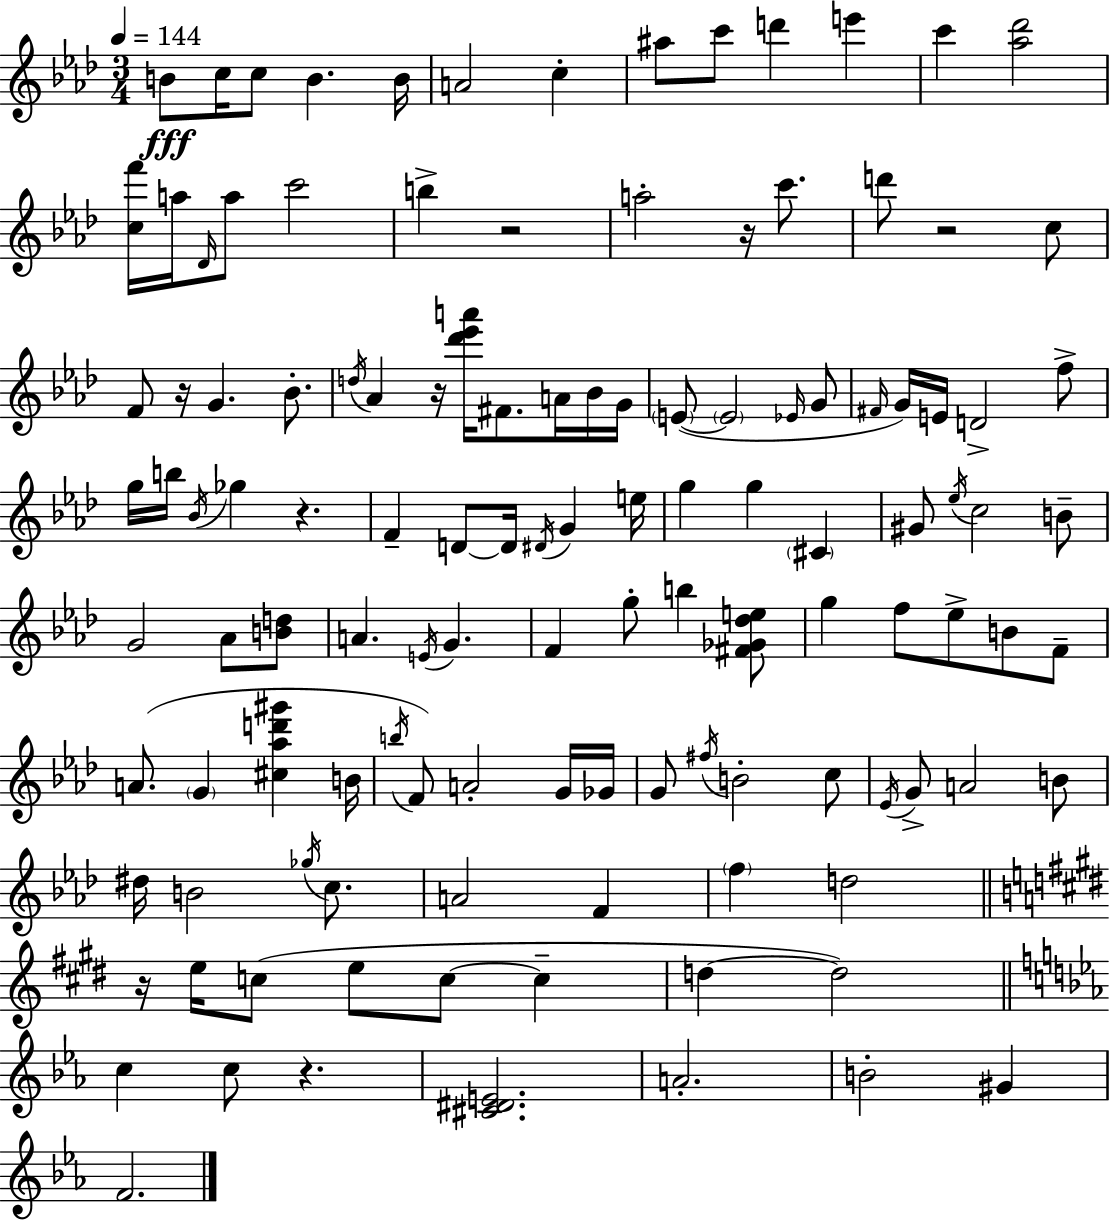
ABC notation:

X:1
T:
M:3/4
L:1/8
Q:1/4=144
K:Fm
!fff!=B c/2 c =B3 =B/2 | =A4 .c2 | ^a c' =d'2 =e'2 | c'2 [ad']4 |
[cf']/2 =a/2 {D/2} =a c'4 | !accent!=b2 z4 | .=a4 z/2 c'3/2 | =d' z4 c |
F z/2 G3 .B3/2 | {/=d/2} A2 z/2 [_d'e'=a']/2 ^F3/2 =A/2 B/2 G/2 | (=E- =E4 {_E/2} G | {^F/2} G/2) =E/2 !accent!=D4 !accent!=f |
g/2 =b/2 {/_B/2} _g2 z3 | !tenuto!F2 =D- =D/2 {/^D/2} G2 =e/2 | g2 g2 ^C2 | ^G {/e/2} c4 !tenuto!=B |
G4 A [=B=d] | =A3 {/=E/2} G3 | F2 .g =b2 [^F_Gd=e] | g2 f !accent!e =B !tenuto!F |
(=A3/2 G2 [^c_a=d'^g']2 =B/2 | {/=b/2} F) .=A4 G/2 _G/2 | G {/^f/2} .=B4 c | {/E/2} !accent!G =A4 =B |
^d/2 =B4 {/_g/2} c3/2 | =A4 F2 | f2 =d4 ||
K:E
z/2 e/2 (=c e =c- !tenuto!=c2 | =d2- =d4) ||
K:Cm
c2 c z3 | [^C^D=E]6 | .=A6 | .=B4 ^G2 |
F6 |]